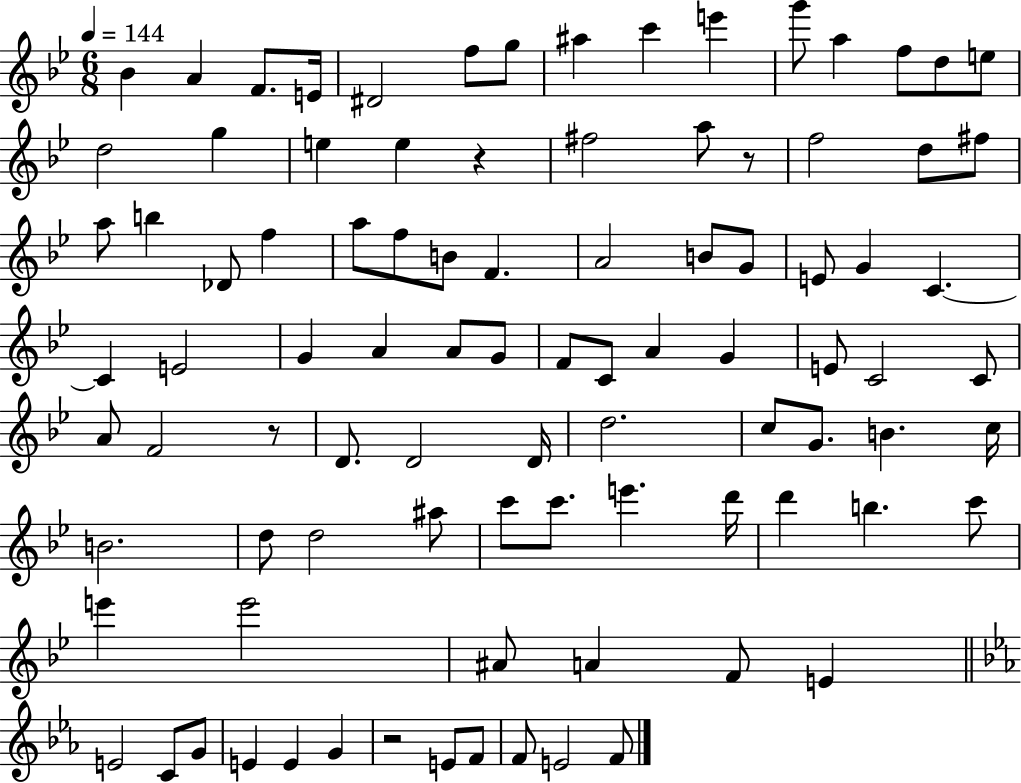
Bb4/q A4/q F4/e. E4/s D#4/h F5/e G5/e A#5/q C6/q E6/q G6/e A5/q F5/e D5/e E5/e D5/h G5/q E5/q E5/q R/q F#5/h A5/e R/e F5/h D5/e F#5/e A5/e B5/q Db4/e F5/q A5/e F5/e B4/e F4/q. A4/h B4/e G4/e E4/e G4/q C4/q. C4/q E4/h G4/q A4/q A4/e G4/e F4/e C4/e A4/q G4/q E4/e C4/h C4/e A4/e F4/h R/e D4/e. D4/h D4/s D5/h. C5/e G4/e. B4/q. C5/s B4/h. D5/e D5/h A#5/e C6/e C6/e. E6/q. D6/s D6/q B5/q. C6/e E6/q E6/h A#4/e A4/q F4/e E4/q E4/h C4/e G4/e E4/q E4/q G4/q R/h E4/e F4/e F4/e E4/h F4/e